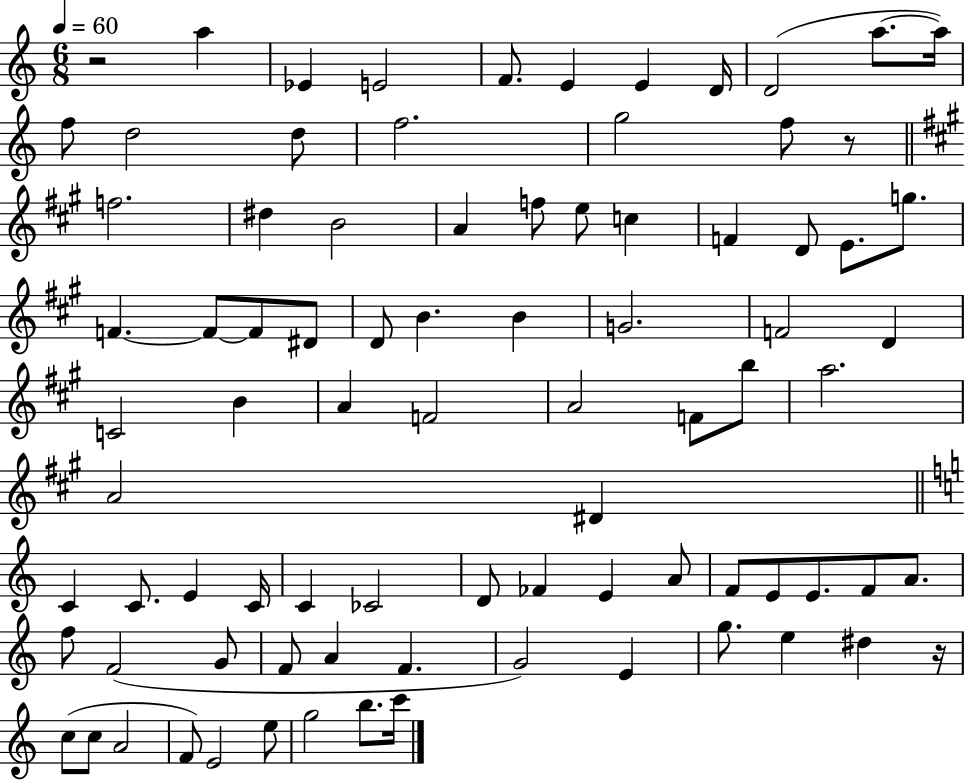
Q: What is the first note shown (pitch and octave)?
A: A5